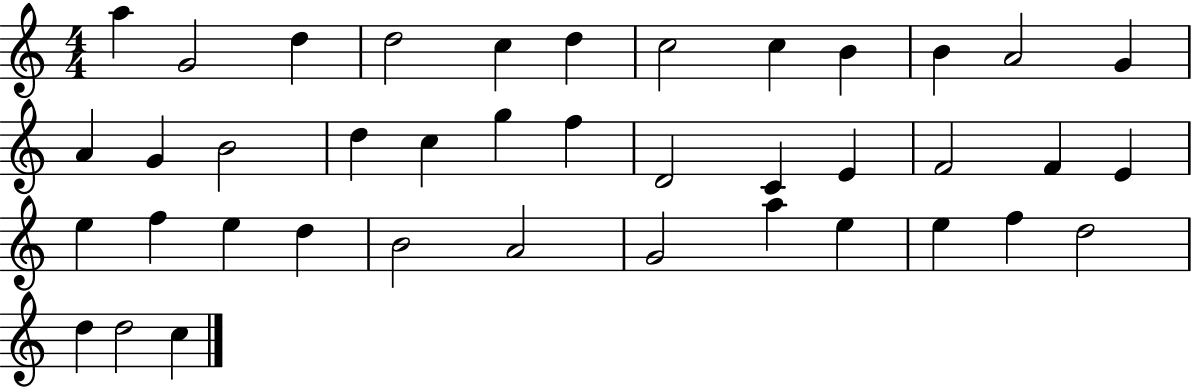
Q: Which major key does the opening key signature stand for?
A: C major